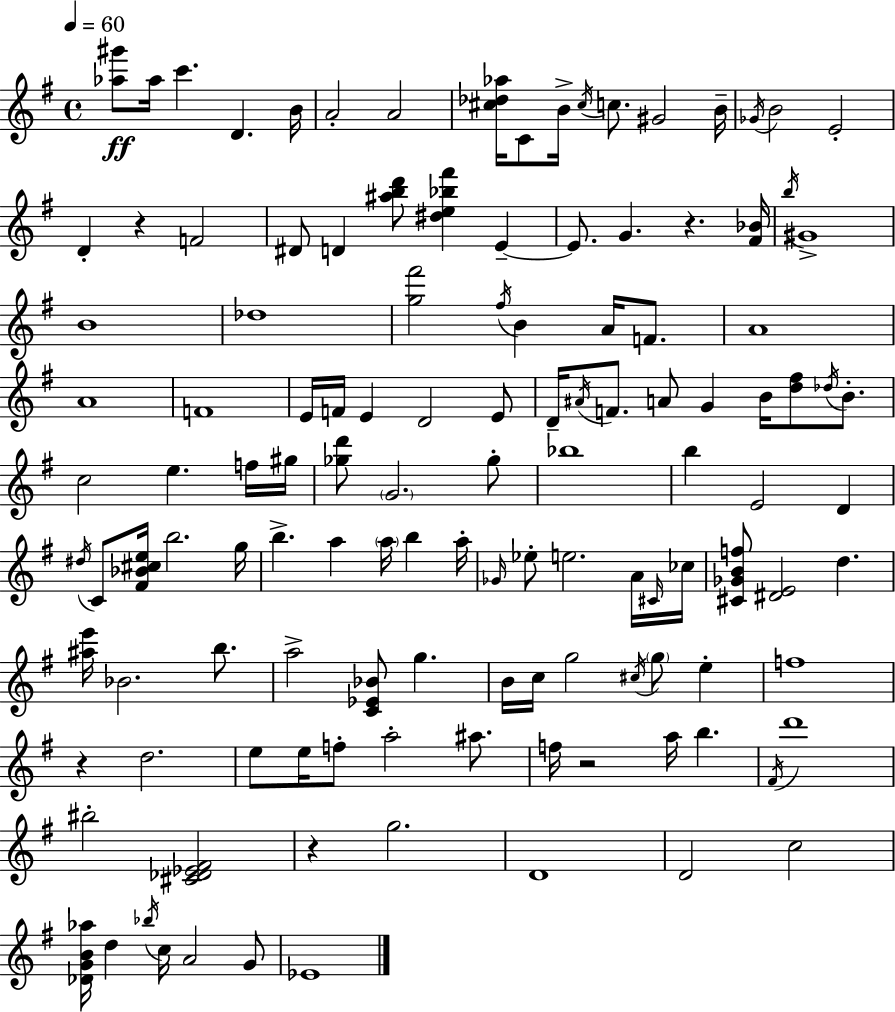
X:1
T:
M:C
L:1/8
Q:1/4=60
K:Em
!ff![_a^g'] _a/2 c'3 D3 B/2 | .A4 A4 | [^c_d_a]/2 =C !accent!B/2 {/^c/2} =c3/2 ^G4 !tenuto!B/2 | {/_G/2} B4 .E4 |
.D2 z2 =F4 | ^D =D2 [^ab=d'] [^de_bf']2 !tenuto!E2- | E3/2 G3 z3 [F_B]/2 | {/b/2} !accent!^G8 |
B8 | _d8 | [gf']4 {/f/2} B2 A/2 =F3/2 | A8 |
A8 | =F8 | E/2 =F/2 E2 D4 E | !tenuto!D/2 {/^A/2} =F3/2 =A G2 B/2 [d^f] {/_d/2} .B3/2 |
c4 e3 =f/2 ^g/2 | [_gd'] =G6 ._g | _b8 | b2 E4 D2 |
{/^d/2} C [F_B^ce]/2 =b6 g/2 | !accent!b3 a2 a/2 b2 .a/2 | {_G/2} ._e =e6 A/2 {^C/2} _c/2 | [^C_GB=f] [^DE]4 =d3 |
[^ae']/2 _B6 =b3/2 | !accent!a4 [C_E_B] g3 | B/2 c/2 g4 {/^c/2} g .e2 | =f8 |
z2 d6 | e e/2 .=f .a4 ^a3/2 | =f/2 z4 a/2 b3 | {/F/2} d'8 |
.^b4 [^C_D_EF]4 | z2 g6 | D8 | D4 c4 |
[_DGB_a]/2 =d2 {/_b/2} c/2 =A4 G | _E8 |]